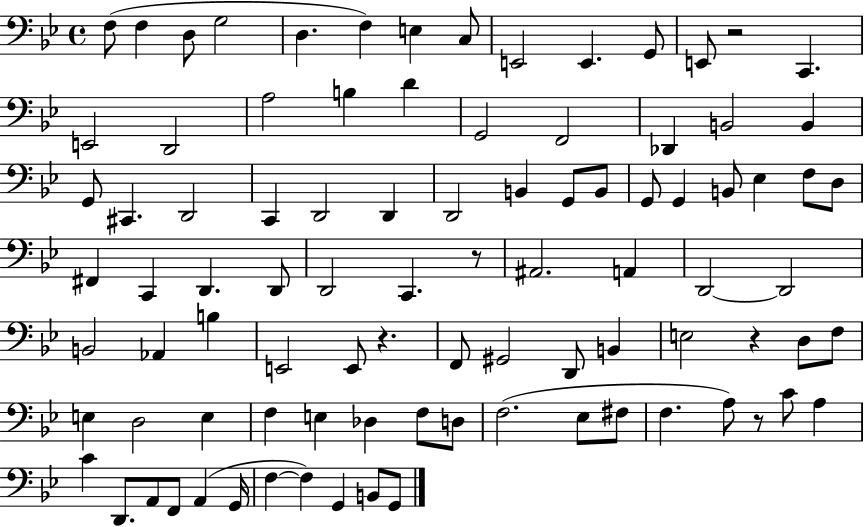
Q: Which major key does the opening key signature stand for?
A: Bb major